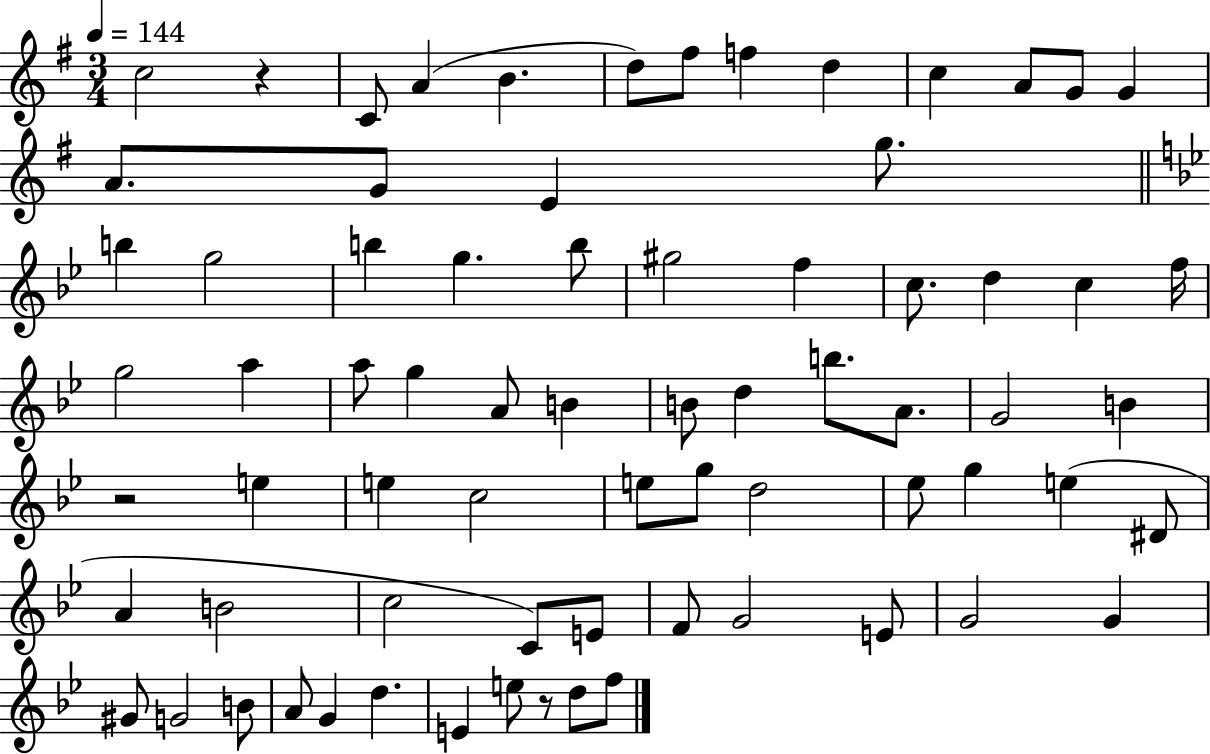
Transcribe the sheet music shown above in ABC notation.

X:1
T:
M:3/4
L:1/8
Q:1/4=144
K:G
c4 z2 | C (A2 B3 | d) f =f2 d2 | c2 A G G2 |
A3/2 G E2 g3/2 ||
K:Bb
=b2 g4 | =b2 g3 =b | ^g4 f2 | c3/2 d2 c2 f/2 |
g4 a2 | a g2 A =B2 | =B d2 =b3/2 A3/2 | G4 =B2 |
z4 =e2 | =e2 c4 | =e g d4 | e g2 (=e2 ^D |
A2 =B4 | c4 C) =E | F G4 =E | G4 G2 |
^G =G4 =B | A G2 d3 | =E2 =e z d f |]